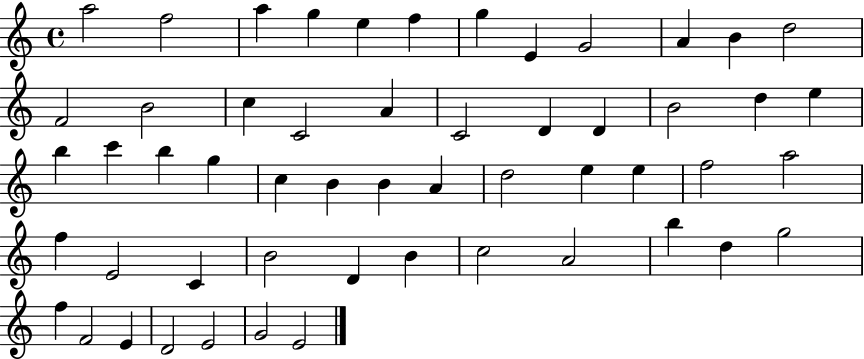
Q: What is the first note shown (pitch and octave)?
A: A5